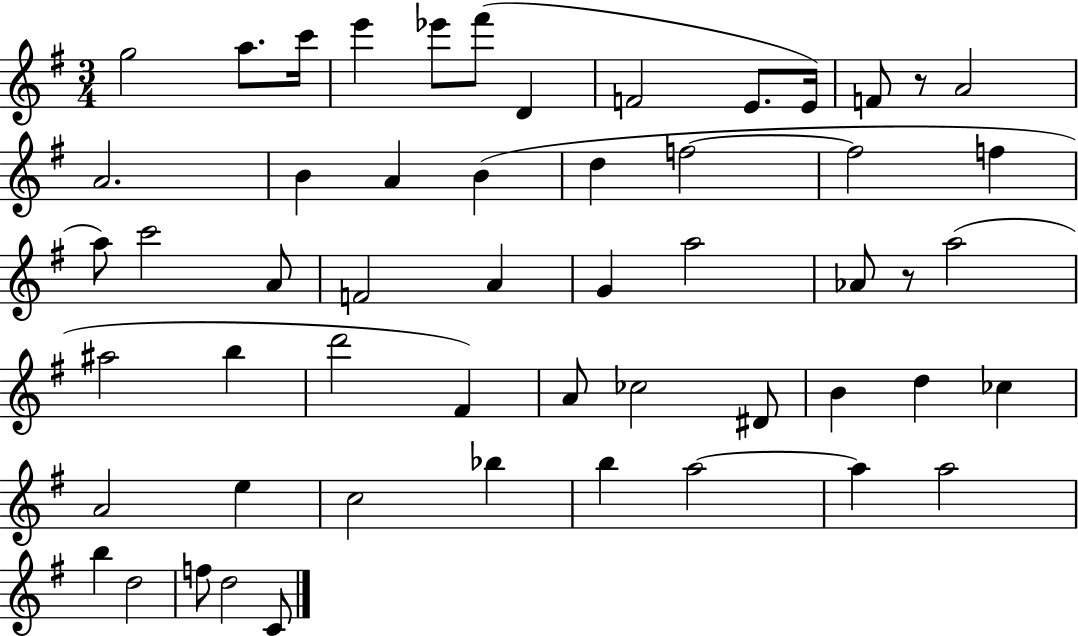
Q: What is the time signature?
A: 3/4